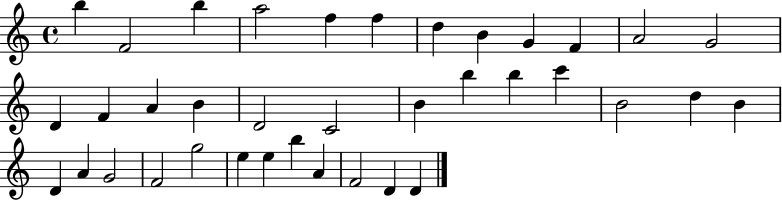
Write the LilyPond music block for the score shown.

{
  \clef treble
  \time 4/4
  \defaultTimeSignature
  \key c \major
  b''4 f'2 b''4 | a''2 f''4 f''4 | d''4 b'4 g'4 f'4 | a'2 g'2 | \break d'4 f'4 a'4 b'4 | d'2 c'2 | b'4 b''4 b''4 c'''4 | b'2 d''4 b'4 | \break d'4 a'4 g'2 | f'2 g''2 | e''4 e''4 b''4 a'4 | f'2 d'4 d'4 | \break \bar "|."
}